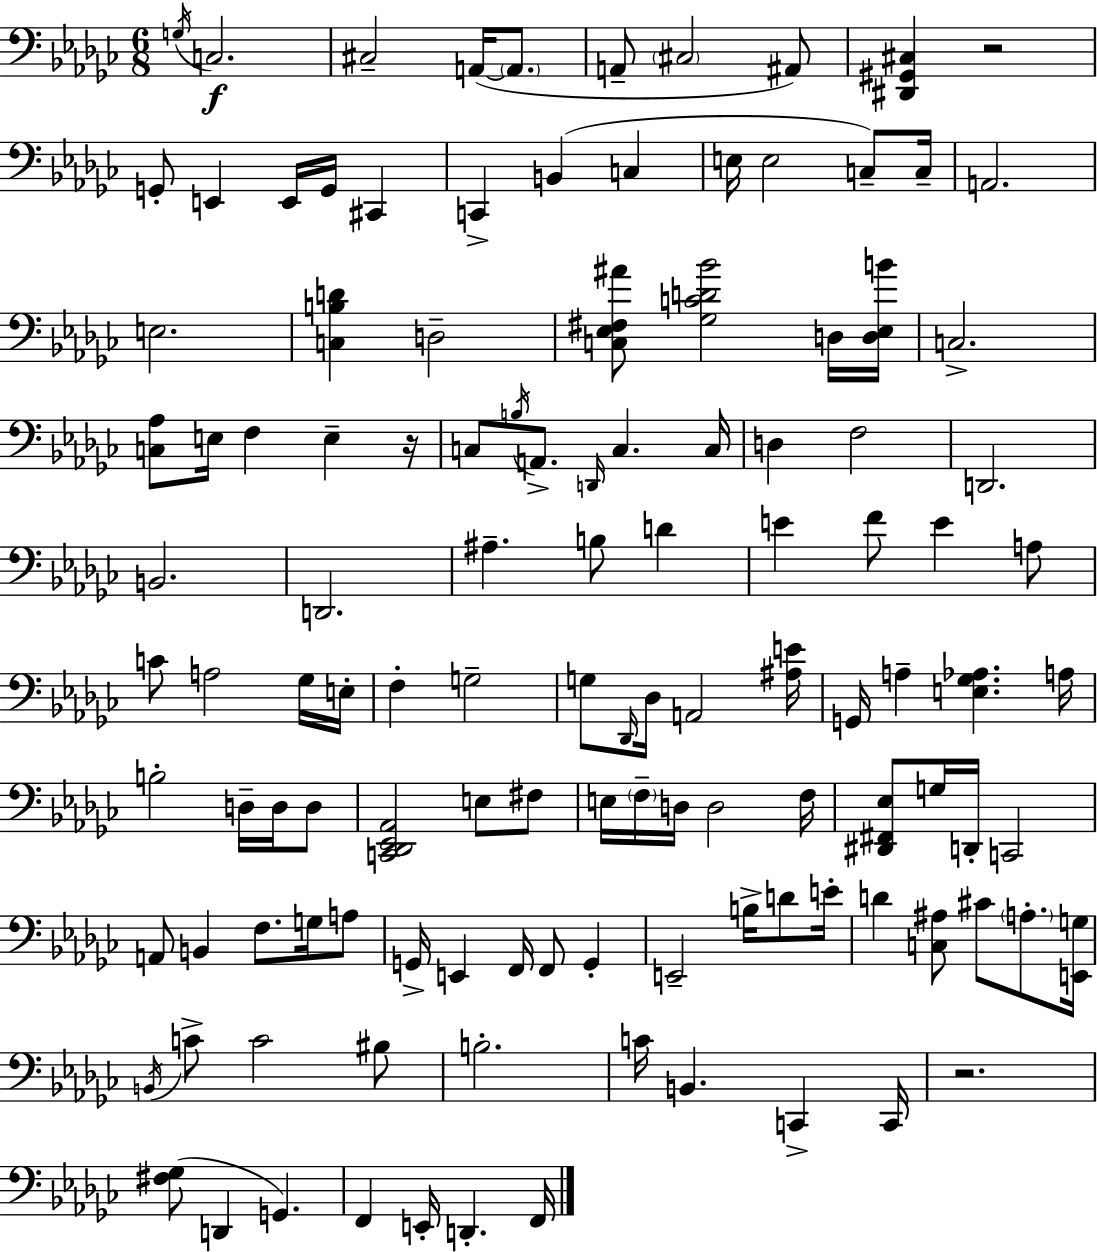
{G3/s} C3/h. C#3/h A2/s A2/e. A2/e C#3/h A#2/e [D#2,G#2,C#3]/q R/h G2/e E2/q E2/s G2/s C#2/q C2/q B2/q C3/q E3/s E3/h C3/e C3/s A2/h. E3/h. [C3,B3,D4]/q D3/h [C3,Eb3,F#3,A#4]/e [Gb3,C4,D4,Bb4]/h D3/s [D3,Eb3,B4]/s C3/h. [C3,Ab3]/e E3/s F3/q E3/q R/s C3/e {B3/s} A2/e. {D2/s} C3/q. C3/s D3/q F3/h D2/h. B2/h. D2/h. A#3/q. B3/e D4/q E4/q F4/e E4/q A3/e C4/e A3/h Gb3/s E3/s F3/q G3/h G3/e {Db2/s} Db3/s A2/h [A#3,E4]/s G2/s A3/q [E3,Gb3,Ab3]/q. A3/s B3/h D3/s D3/s D3/e [C2,Db2,Eb2,Ab2]/h E3/e F#3/e E3/s F3/s D3/s D3/h F3/s [D#2,F#2,Eb3]/e G3/s D2/s C2/h A2/e B2/q F3/e. G3/s A3/e G2/s E2/q F2/s F2/e G2/q E2/h B3/s D4/e E4/s D4/q [C3,A#3]/e C#4/e A3/e. [E2,G3]/s {B2/s} C4/e C4/h B#3/e B3/h. C4/s B2/q. C2/q C2/s R/h. [F#3,Gb3]/e D2/q G2/q. F2/q E2/s D2/q. F2/s